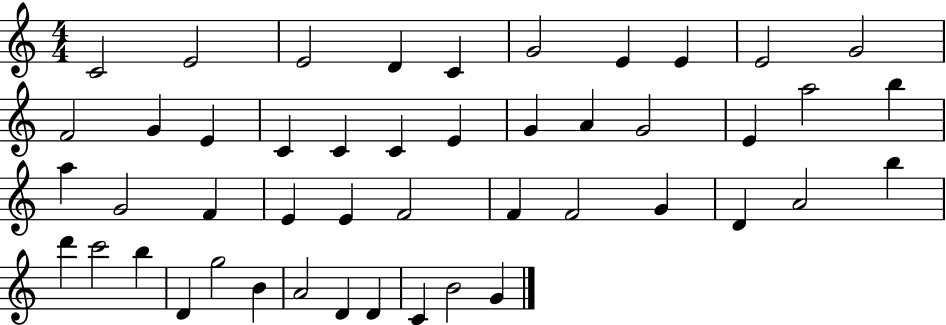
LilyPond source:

{
  \clef treble
  \numericTimeSignature
  \time 4/4
  \key c \major
  c'2 e'2 | e'2 d'4 c'4 | g'2 e'4 e'4 | e'2 g'2 | \break f'2 g'4 e'4 | c'4 c'4 c'4 e'4 | g'4 a'4 g'2 | e'4 a''2 b''4 | \break a''4 g'2 f'4 | e'4 e'4 f'2 | f'4 f'2 g'4 | d'4 a'2 b''4 | \break d'''4 c'''2 b''4 | d'4 g''2 b'4 | a'2 d'4 d'4 | c'4 b'2 g'4 | \break \bar "|."
}